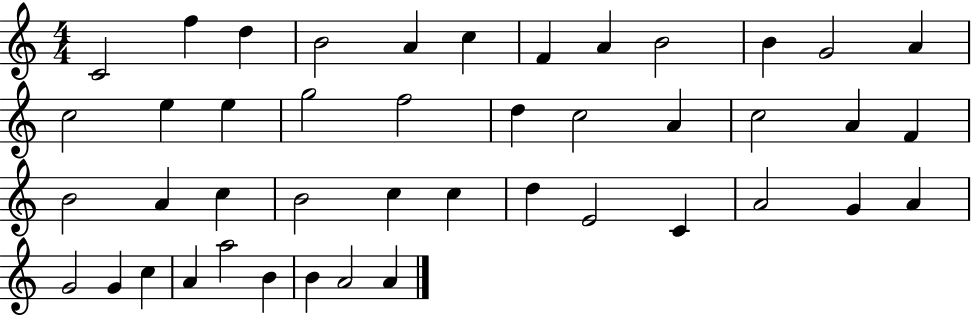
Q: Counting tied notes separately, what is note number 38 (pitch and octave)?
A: C5